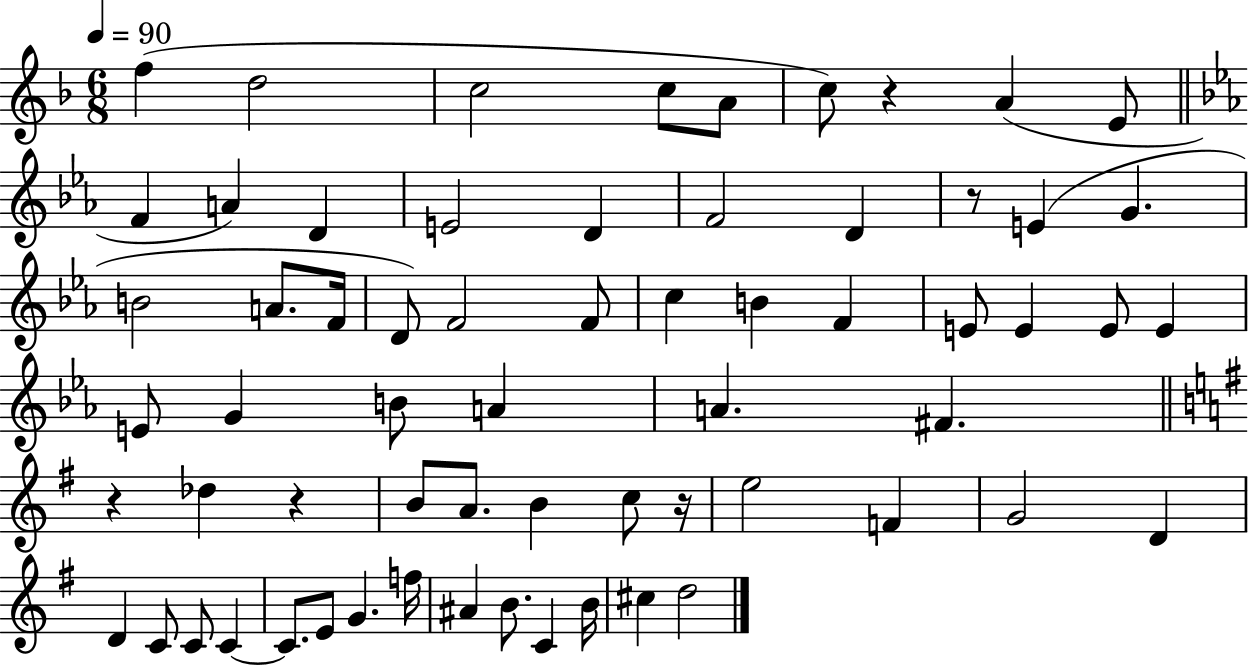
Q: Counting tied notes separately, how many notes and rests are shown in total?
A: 64